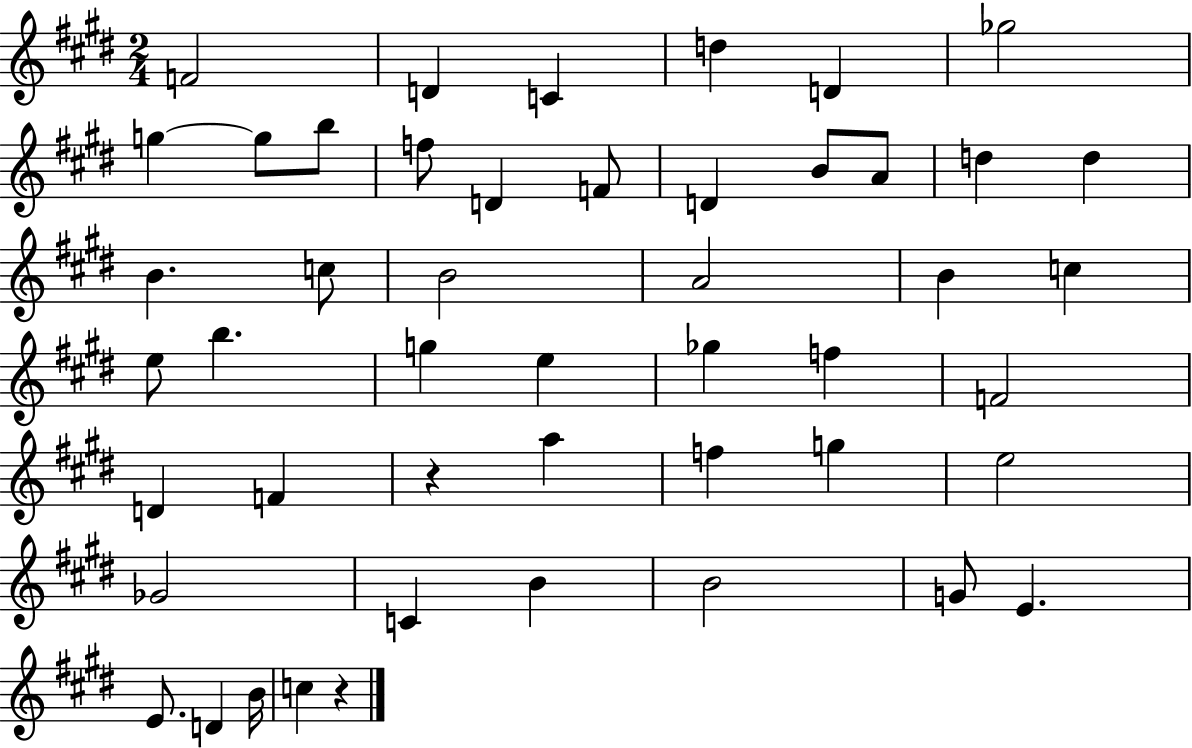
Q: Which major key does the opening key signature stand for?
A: E major